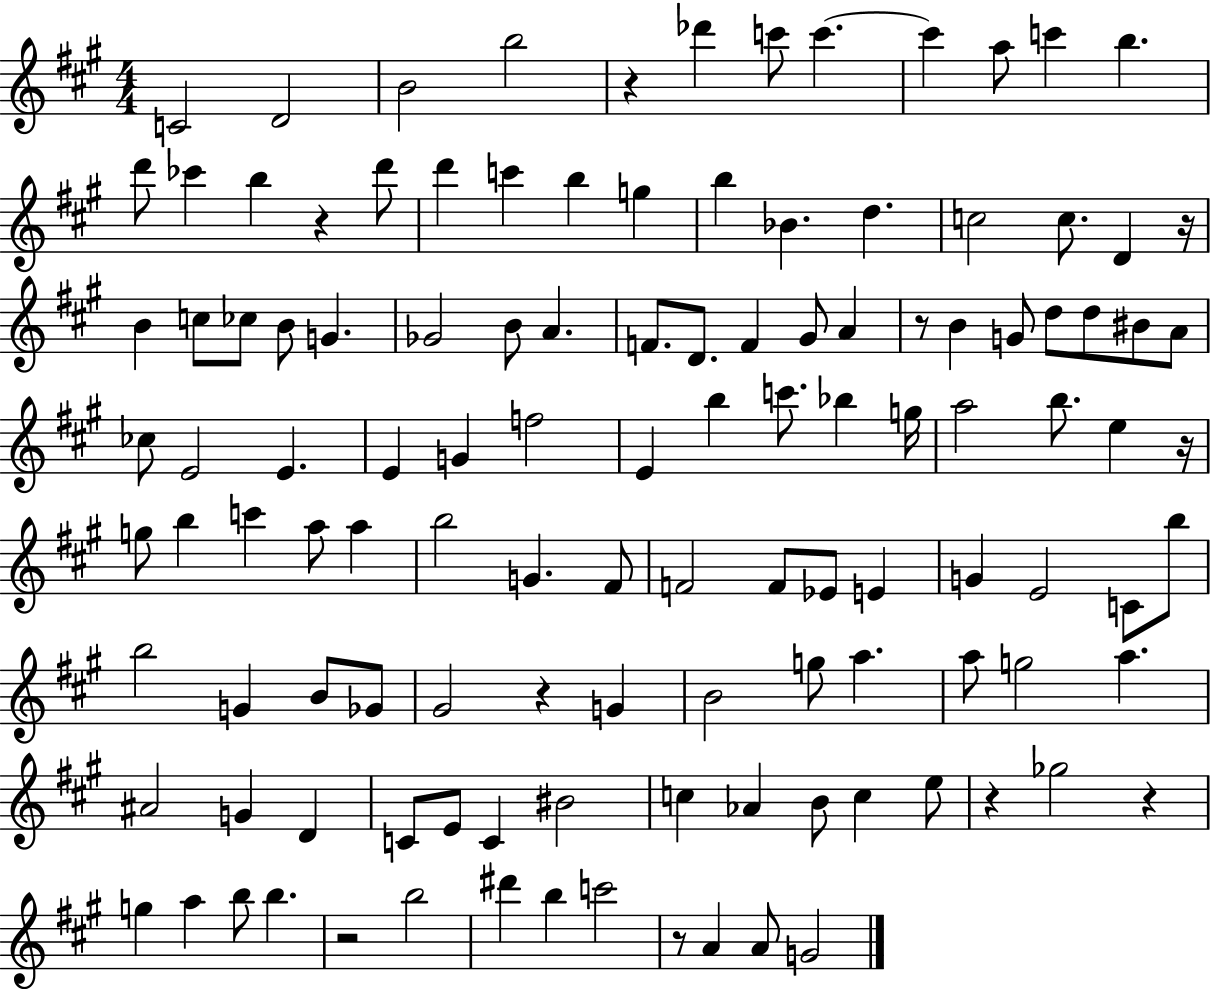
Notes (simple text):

C4/h D4/h B4/h B5/h R/q Db6/q C6/e C6/q. C6/q A5/e C6/q B5/q. D6/e Cb6/q B5/q R/q D6/e D6/q C6/q B5/q G5/q B5/q Bb4/q. D5/q. C5/h C5/e. D4/q R/s B4/q C5/e Cb5/e B4/e G4/q. Gb4/h B4/e A4/q. F4/e. D4/e. F4/q G#4/e A4/q R/e B4/q G4/e D5/e D5/e B#4/e A4/e Cb5/e E4/h E4/q. E4/q G4/q F5/h E4/q B5/q C6/e. Bb5/q G5/s A5/h B5/e. E5/q R/s G5/e B5/q C6/q A5/e A5/q B5/h G4/q. F#4/e F4/h F4/e Eb4/e E4/q G4/q E4/h C4/e B5/e B5/h G4/q B4/e Gb4/e G#4/h R/q G4/q B4/h G5/e A5/q. A5/e G5/h A5/q. A#4/h G4/q D4/q C4/e E4/e C4/q B#4/h C5/q Ab4/q B4/e C5/q E5/e R/q Gb5/h R/q G5/q A5/q B5/e B5/q. R/h B5/h D#6/q B5/q C6/h R/e A4/q A4/e G4/h